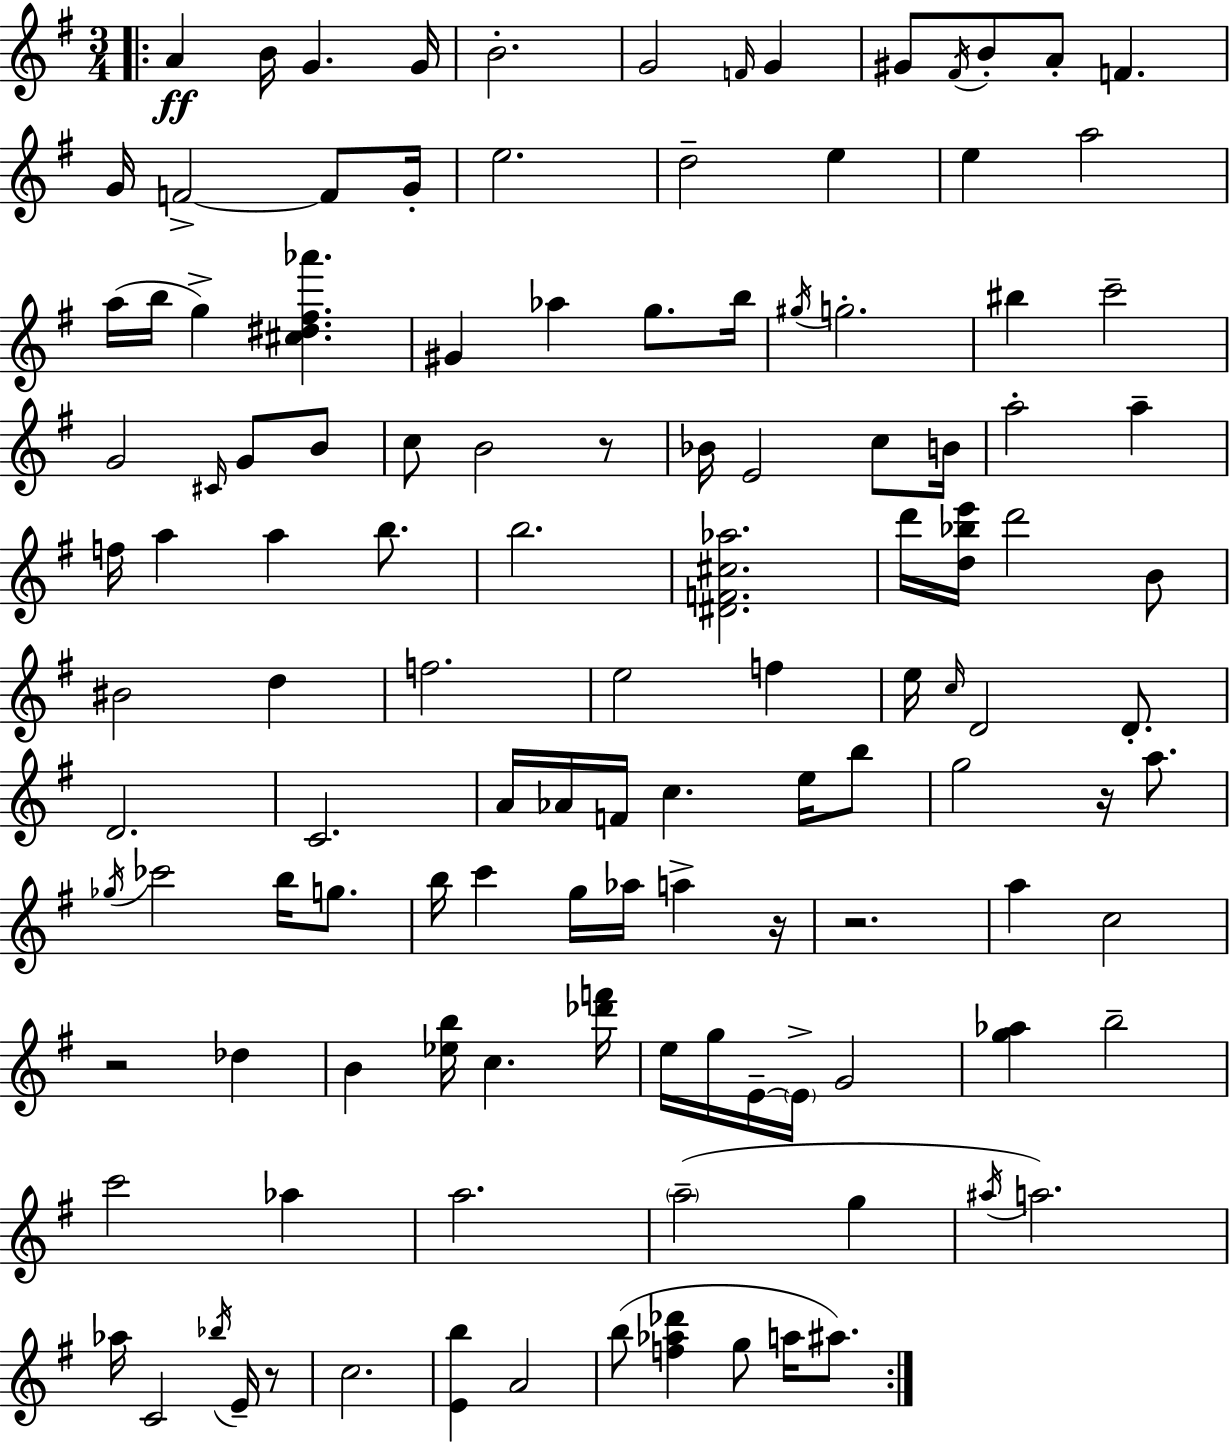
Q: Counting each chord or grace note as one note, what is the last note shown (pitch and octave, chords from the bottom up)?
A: A#5